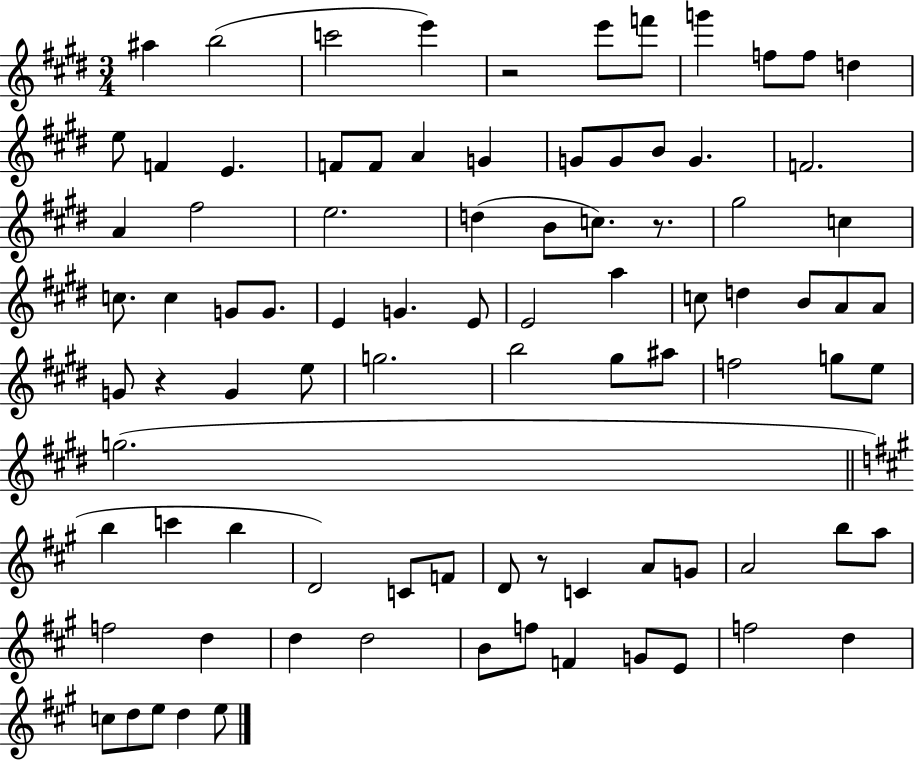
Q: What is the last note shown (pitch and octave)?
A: E5